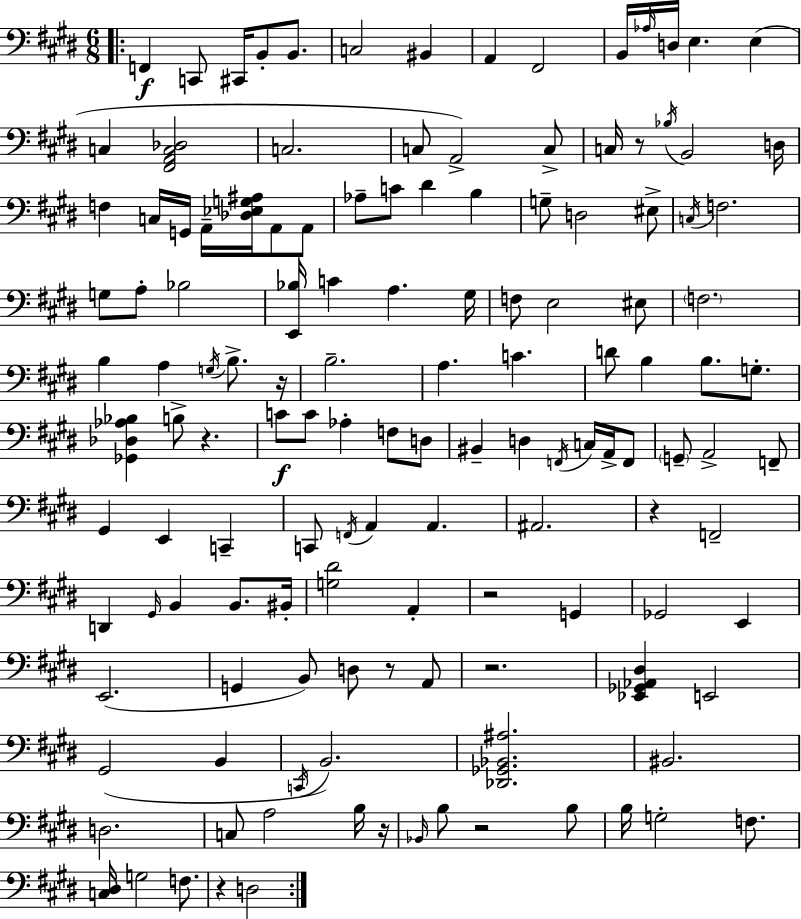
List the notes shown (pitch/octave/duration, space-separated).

F2/q C2/e C#2/s B2/e B2/e. C3/h B#2/q A2/q F#2/h B2/s {Ab3/s} D3/s E3/q. E3/q C3/q [F#2,A2,C3,Db3]/h C3/h. C3/e A2/h C3/e C3/s R/e {Bb3/s} B2/h D3/s F3/q C3/s G2/s A2/s [Db3,Eb3,G3,A#3]/s A2/e A2/e Ab3/e C4/e D#4/q B3/q G3/e D3/h E#3/e {C3/s} F3/h. G3/e A3/e Bb3/h [E2,Bb3]/s C4/q A3/q. G#3/s F3/e E3/h E#3/e F3/h. B3/q A3/q {G3/s} B3/e. R/s B3/h. A3/q. C4/q. D4/e B3/q B3/e. G3/e. [Gb2,Db3,Ab3,Bb3]/q B3/e R/q. C4/e C4/e Ab3/q F3/e D3/e B#2/q D3/q {F2/s} C3/s A2/s F2/e G2/e A2/h F2/e G#2/q E2/q C2/q C2/e {F2/s} A2/q A2/q. A#2/h. R/q F2/h D2/q {G#2/s} B2/q B2/e. B#2/s [G3,D#4]/h A2/q R/h G2/q Gb2/h E2/q E2/h. G2/q B2/e D3/e R/e A2/e R/h. [Eb2,Gb2,Ab2,D#3]/q E2/h G#2/h B2/q {C2/s} B2/h. [Db2,Gb2,Bb2,A#3]/h. B#2/h. D3/h. C3/e A3/h B3/s R/s {Bb2/s} B3/e R/h B3/e B3/s G3/h F3/e. [C3,D#3]/s G3/h F3/e. R/q D3/h